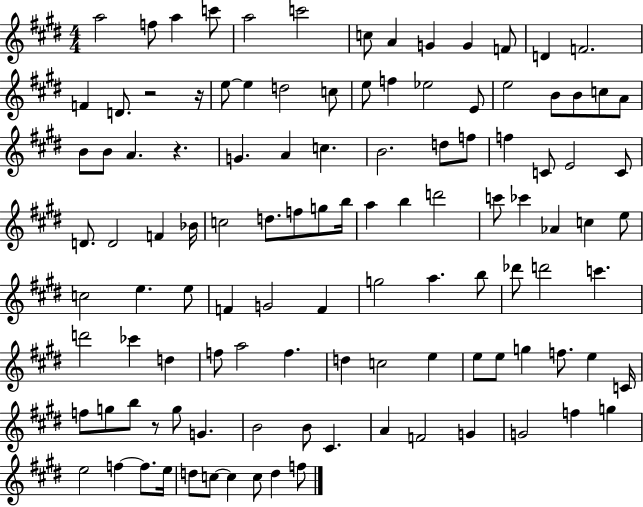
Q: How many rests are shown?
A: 4